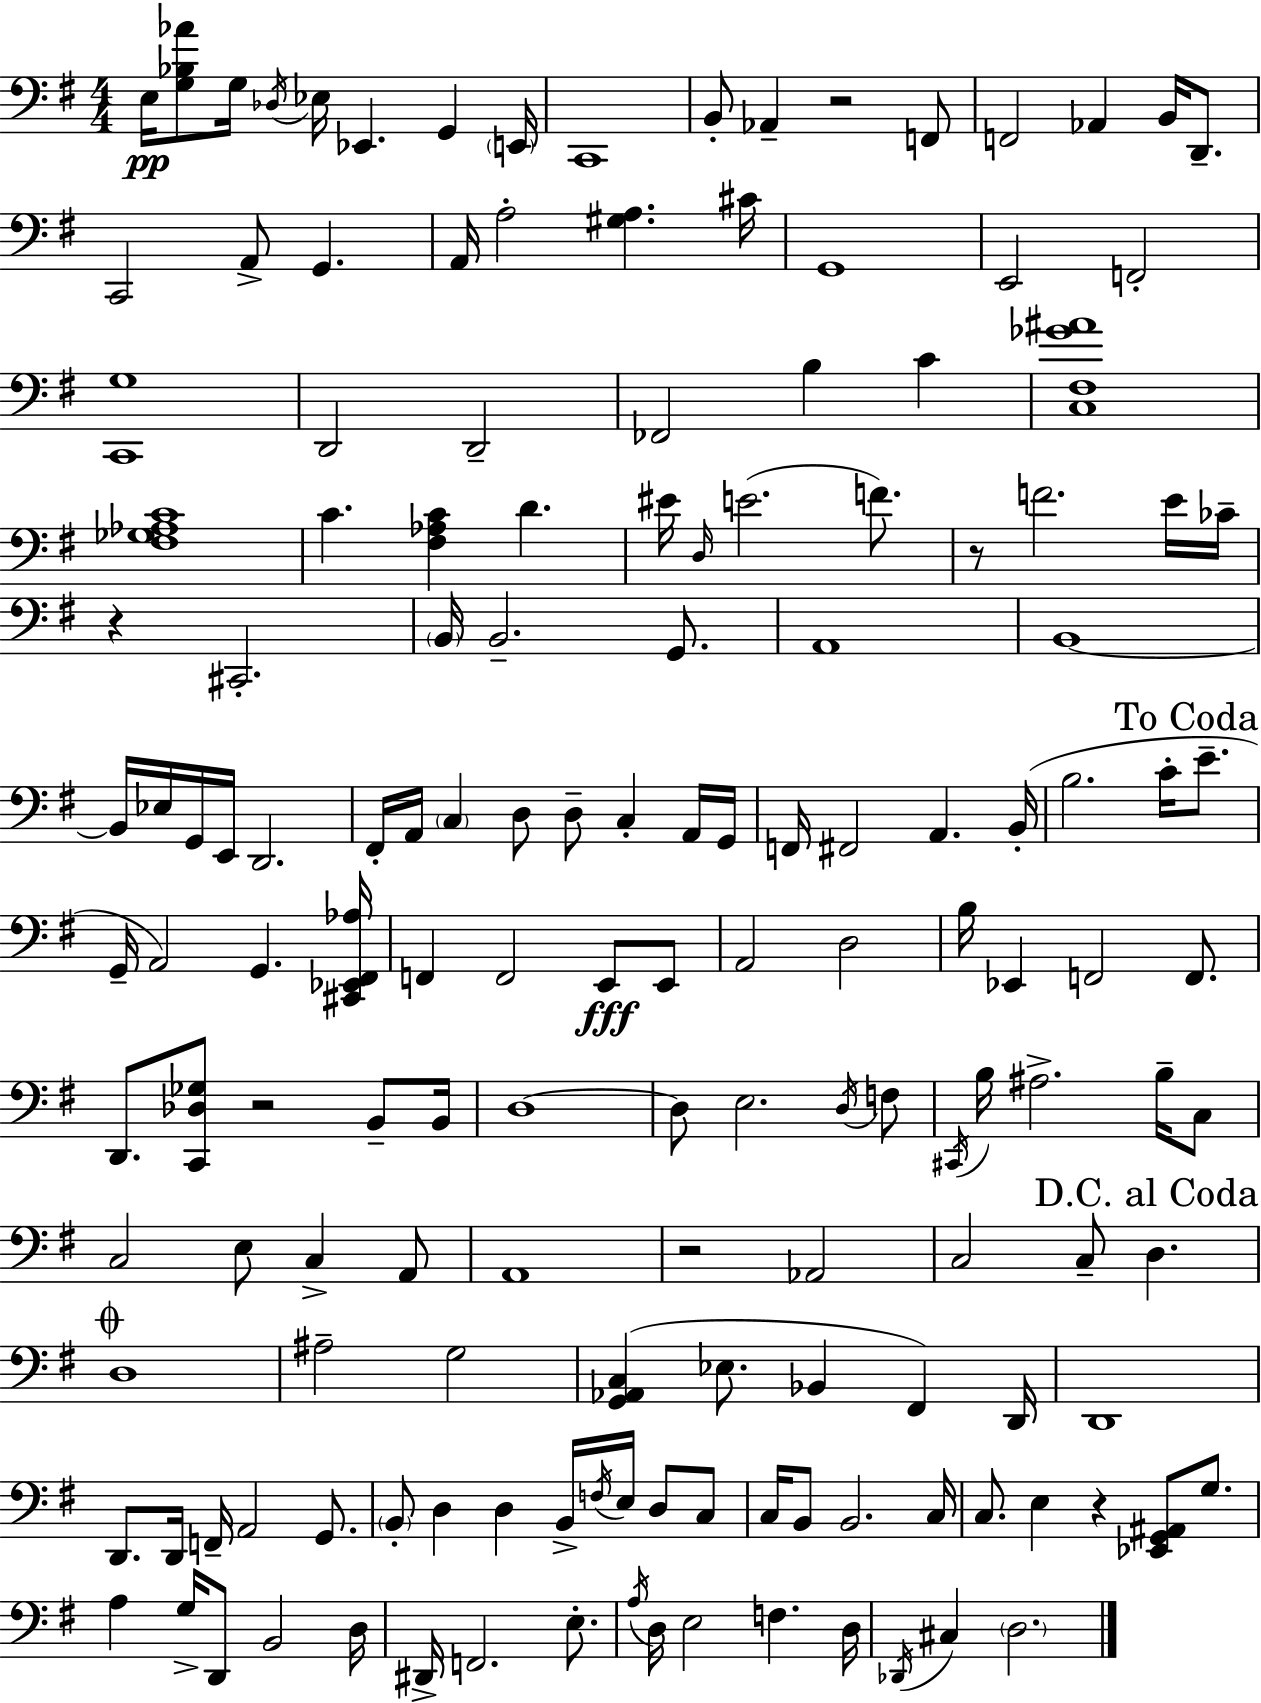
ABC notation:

X:1
T:
M:4/4
L:1/8
K:G clef=bass
!pp!E,/2 [G,_B,_A] G,/2 {/_D,/2} _E,/2 _E,,3 G,,2 =E,,/2 | C,,8 | .B,, !tenuto!_A,,2 z4 =F,, | =F,,4 _A,,2 B,,/2 !tenuto!D,,3/2 |
C,,4 !accent!A,, G,,3 | A,,/2 .A,4 [^G,A,]3 ^C/2 | G,,8 | E,,4 .=F,,4 |
[C,,G,]8 | D,,4 !tenuto!D,,4 | _F,,4 B,2 C2 | [C,F,_G^A]8 |
[F,_G,_A,C]8 | C3 [F,_A,C]2 D3 | ^E/2 {D,/2} (=E6 =F3/2) | z =F6 E/2 !tenuto!_C/2 |
z2 .^C,,6 | B,,/2 !tenuto!B,,6 G,,3/2 | A,,8 | B,,8- |
B,,/2 _E,/2 G,,/2 =E,,/2 D,,6 | .F,,/2 A,,/2 C,2 D, !tenuto!D, .C,2 A,,/2 G,,/2 | =F,,/2 ^F,,4 A,,3 (.B,,/2 | B,6 .C/2 !tenuto!E3/2 "^To Coda"|
!tenuto!G,,/2 A,,4) G,,3 [^C,,_E,,F,,_A,]/2 | =F,,2 =F,,4 !fff!E,, E,, | A,,4 D,4 | B,/2 _E,,2 =F,,4 =F,,3/2 |
D,,3/2 [C,,_D,_G,] z4 !tenuto!B,, B,,/2 | D,8- | D, E,6 {/D,/2} =F, | {/^C,,/2} B,/2 !accent!^A,6 !tenuto!B,/2 =C, |
C,4 E, !accent!C,2 A,, | A,,8 | z4 _A,,4 | C,4 !tenuto!C, D,3 "^D.C. al Coda"|
!coda!D,8 | !tenuto!^A,4 G,4 | ([G,,_A,,C,]2 _E,3/2 _B,,2 F,,2) D,,/2 | D,,8 |
D,,3/2 D,,/2 !tenuto!=F,,/2 A,,4 G,,3/2 | .B,, D,2 D,2 !accent!B,,/2 {/=F,/2} E,/2 D, C, | C,/2 B,, B,,6 C,/2 | C,3/2 E,2 z2 [_E,,G,,^A,,] G,3/2 |
A,2 !accent!G,/2 D,, B,,4 D,/2 | !accent!^D,,/2 =F,,6 .E,3/2 | {/A,/2} D,/2 E,4 =F,3 D,/2 | {/_D,,/2} ^C,2 =D,6 |]